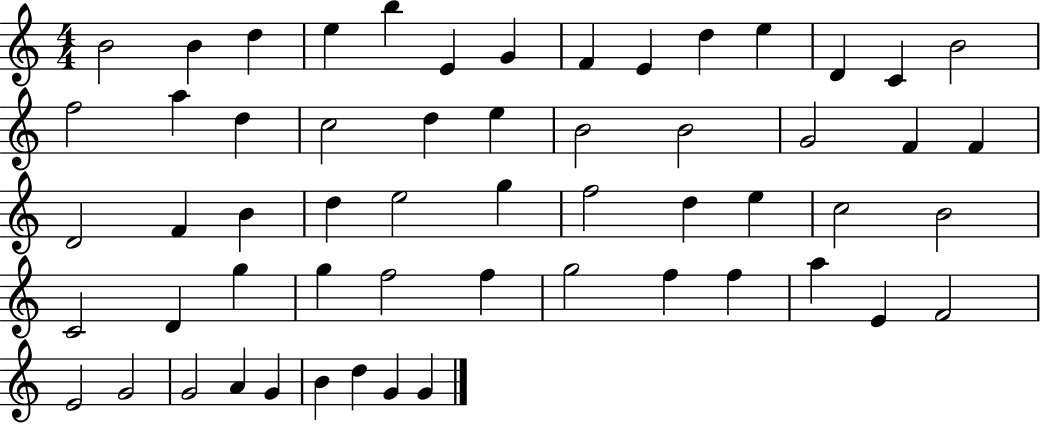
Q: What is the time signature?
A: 4/4